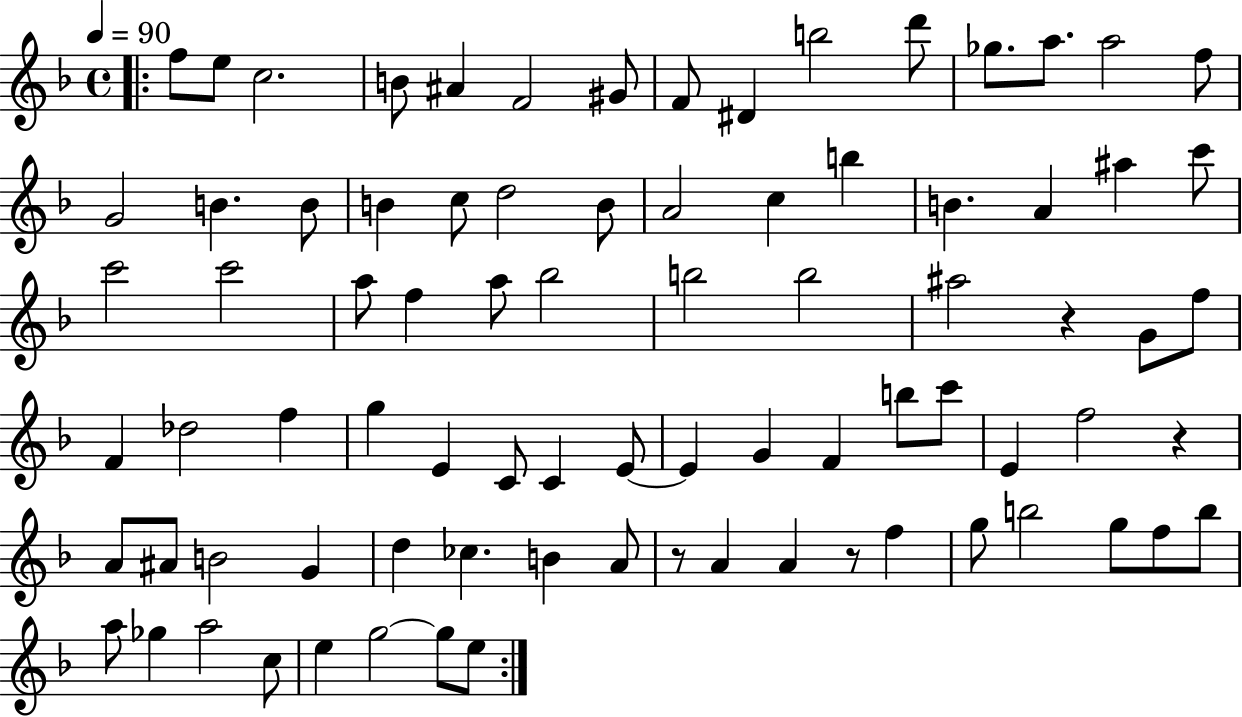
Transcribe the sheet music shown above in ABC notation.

X:1
T:
M:C
L:1/8
Q:1/4=90
K:F
|: f e c6 | =B ^A2 F4 ^G | F ^D2 =b4 =d' | _g3/2 a3/2 a4 f |
G4 =B3 =B | =B2 c d4 =B | A4 c2 =b2 | =B3 A2 ^a2 c' |
c'4 c'4 | a f2 a b4 | =b4 =b4 | ^a4 z2 G f |
F2 _d4 f2 | g2 E2 C C2 E- | E2 G2 F2 =b c' | E2 f4 z2 |
A ^A =B4 G2 | d2 _c3 =B2 A | z A2 A2 z f2 | g =b4 g f =b |
a _g2 a4 c | e2 g4- g e :|